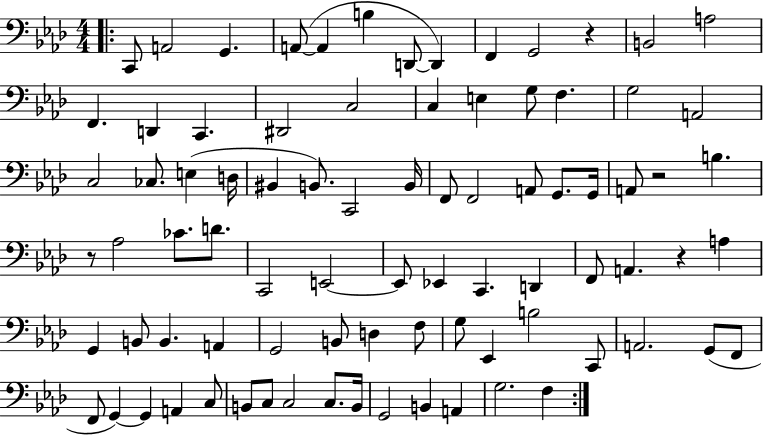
{
  \clef bass
  \numericTimeSignature
  \time 4/4
  \key aes \major
  \repeat volta 2 { \bar ".|:" c,8 a,2 g,4. | a,8~( a,4 b4 d,8~ d,4) | f,4 g,2 r4 | b,2 a2 | \break f,4. d,4 c,4. | dis,2 c2 | c4 e4 g8 f4. | g2 a,2 | \break c2 ces8. e4( d16 | bis,4 b,8.) c,2 b,16 | f,8 f,2 a,8 g,8. g,16 | a,8 r2 b4. | \break r8 aes2 ces'8. d'8. | c,2 e,2~ | e,8 ees,4 c,4. d,4 | f,8 a,4. r4 a4 | \break g,4 b,8 b,4. a,4 | g,2 b,8 d4 f8 | g8 ees,4 b2 c,8 | a,2. g,8( f,8 | \break f,8 g,4~) g,4 a,4 c8 | b,8 c8 c2 c8. b,16 | g,2 b,4 a,4 | g2. f4 | \break }
}